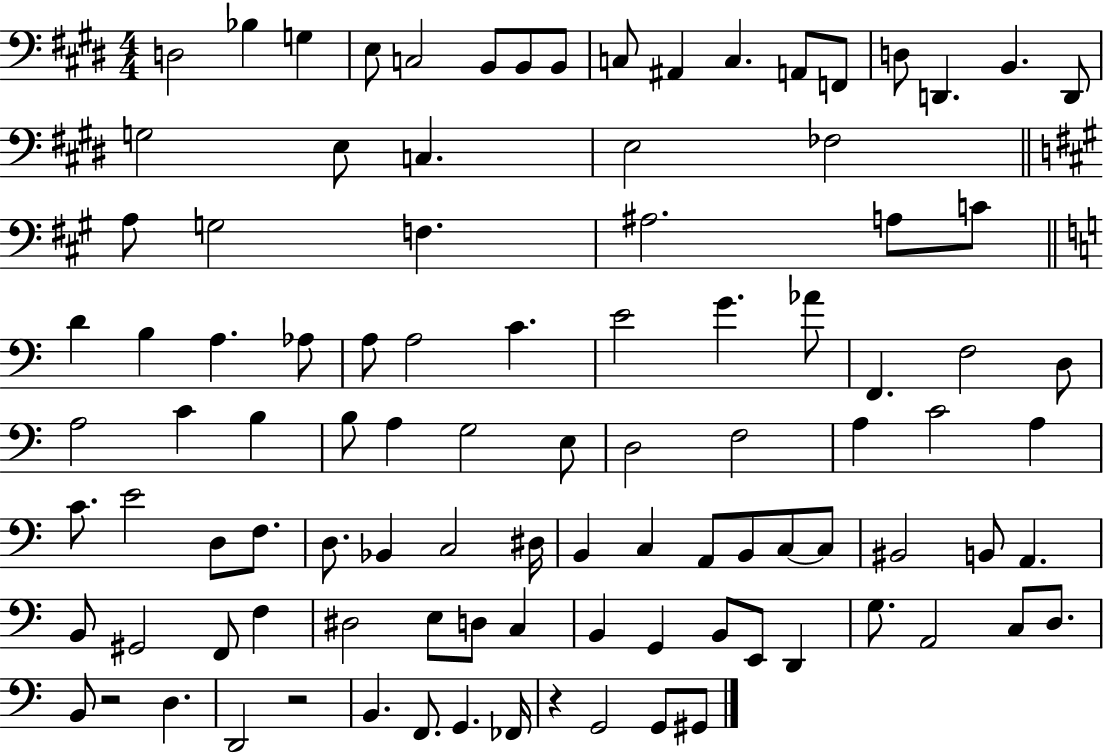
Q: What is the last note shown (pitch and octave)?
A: G#2